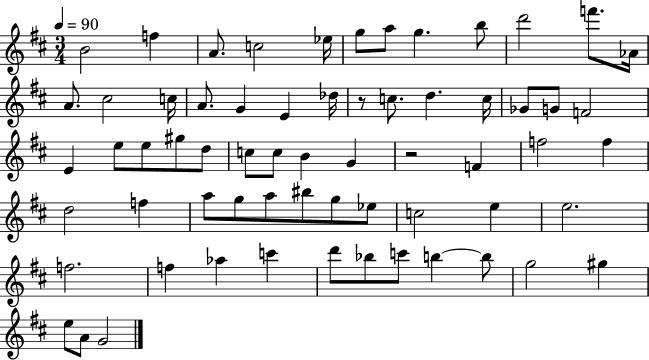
B4/h F5/q A4/e. C5/h Eb5/s G5/e A5/e G5/q. B5/e D6/h F6/e. Ab4/s A4/e. C#5/h C5/s A4/e. G4/q E4/q Db5/s R/e C5/e. D5/q. C5/s Gb4/e G4/e F4/h E4/q E5/e E5/e G#5/e D5/e C5/e C5/e B4/q G4/q R/h F4/q F5/h F5/q D5/h F5/q A5/e G5/e A5/e B#5/e G5/e Eb5/e C5/h E5/q E5/h. F5/h. F5/q Ab5/q C6/q D6/e Bb5/e C6/e B5/q B5/e G5/h G#5/q E5/e A4/e G4/h